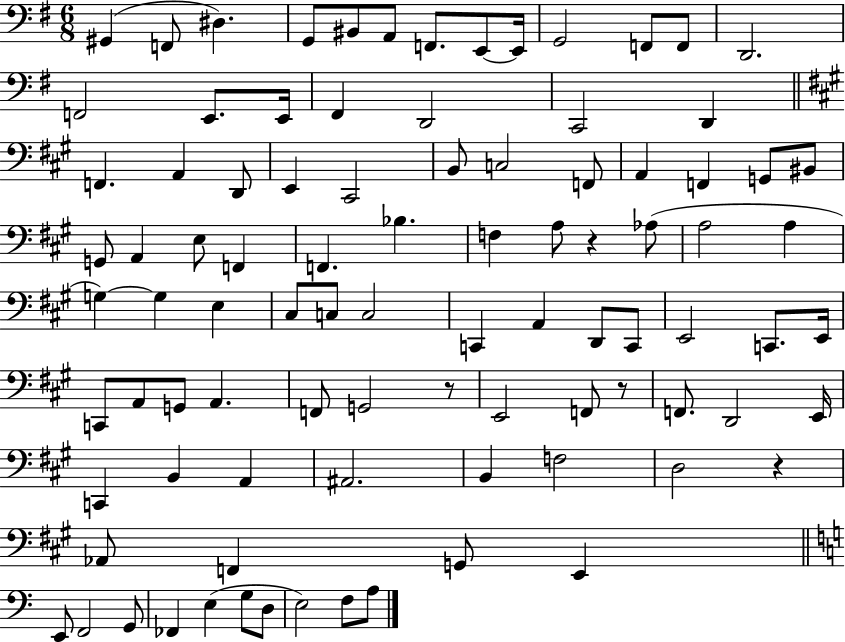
{
  \clef bass
  \numericTimeSignature
  \time 6/8
  \key g \major
  gis,4( f,8 dis4.) | g,8 bis,8 a,8 f,8. e,8~ e,16 | g,2 f,8 f,8 | d,2. | \break f,2 e,8. e,16 | fis,4 d,2 | c,2 d,4 | \bar "||" \break \key a \major f,4. a,4 d,8 | e,4 cis,2 | b,8 c2 f,8 | a,4 f,4 g,8 bis,8 | \break g,8 a,4 e8 f,4 | f,4. bes4. | f4 a8 r4 aes8( | a2 a4 | \break g4~) g4 e4 | cis8 c8 c2 | c,4 a,4 d,8 c,8 | e,2 c,8. e,16 | \break c,8 a,8 g,8 a,4. | f,8 g,2 r8 | e,2 f,8 r8 | f,8. d,2 e,16 | \break c,4 b,4 a,4 | ais,2. | b,4 f2 | d2 r4 | \break aes,8 f,4 g,8 e,4 | \bar "||" \break \key a \minor e,8 f,2 g,8 | fes,4 e4( g8 d8 | e2) f8 a8 | \bar "|."
}